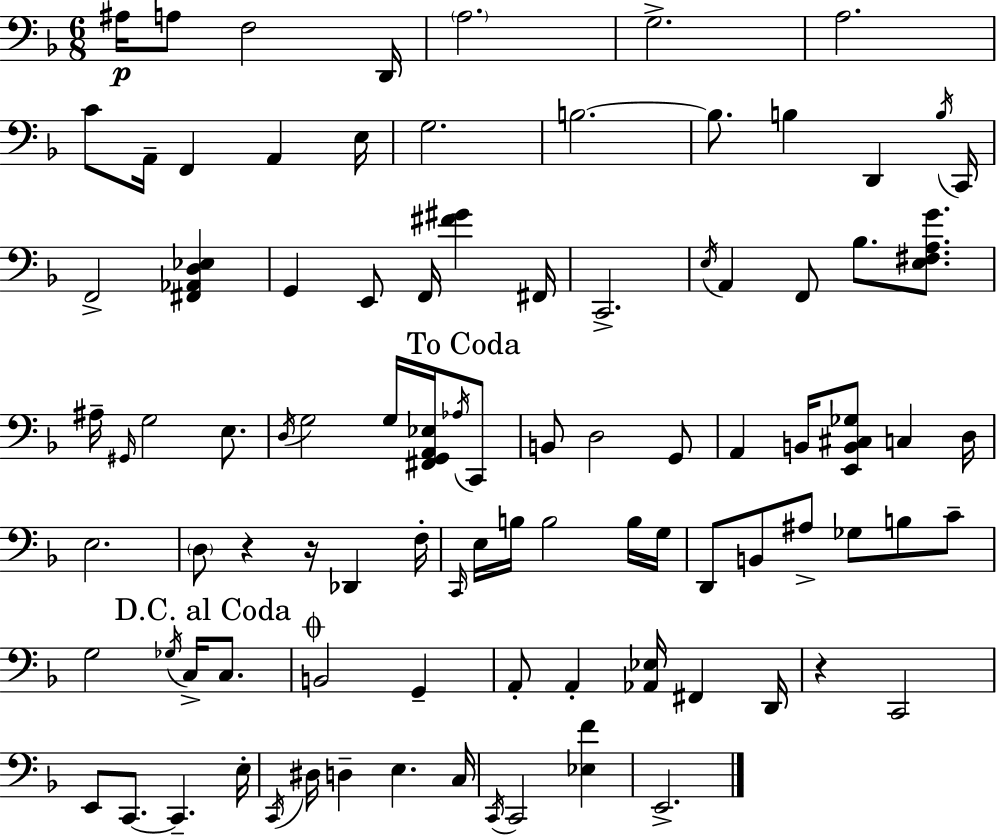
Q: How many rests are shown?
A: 3